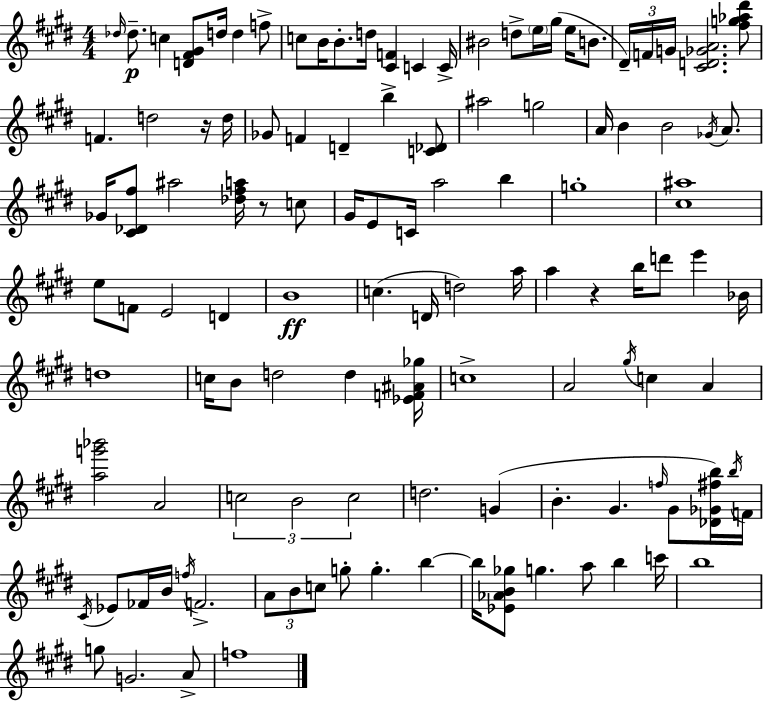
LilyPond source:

{
  \clef treble
  \numericTimeSignature
  \time 4/4
  \key e \major
  \grace { des''16 }\p des''8.-- c''4 <d' fis' gis'>8 d''16 d''4 f''8-> | c''8 b'16 b'8.-. d''16 <cis' f'>4 c'4 c'16-> | bis'2 d''8-> \parenthesize e''16 gis''16( e''16 b'8. | \tuplet 3/2 { dis'16--) f'16 g'16 } <cis' d' ges' a'>2. <fis'' g'' aes'' dis'''>8 | \break f'4. d''2 r16 d''16 | ges'8 f'4 d'4-- b''4-> <c' des'>8 | ais''2 g''2 | a'16 b'4 b'2 \acciaccatura { ges'16 } a'8. | \break ges'16 <cis' des' fis''>8 ais''2 <des'' fis'' a''>16 r8 c''8 | gis'16 e'8 c'16 a''2 b''4 | g''1-. | <cis'' ais''>1 | \break e''8 f'8 e'2 d'4 | b'1\ff | c''4.( d'16 d''2) a''16 | a''4 r4 b''16 d'''8 e'''4 bes'16 | \break d''1 | c''16 b'8 d''2 d''4 <ees' f' ais' ges''>16 | c''1-> | a'2 \acciaccatura { gis''16 } c''4 a'4 | \break <a'' g''' bes'''>2 a'2 | \tuplet 3/2 { c''2 b'2 c''2 } | d''2. g'4( | b'4.-. gis'4. \grace { f''16 } gis'8 <des' ges' fis'' b''>16) \acciaccatura { b''16 } f'16 | \break \acciaccatura { cis'16 } ees'8 fes'16 b'16 \acciaccatura { f''16 } f'2.-> | \tuplet 3/2 { a'8 b'8 c''8 } g''8-. g''4.-. b''4~ | b''16 <ees' aes' b' ges''>8 g''4. a''8 b''4 c'''16 | b''1 | \break g''8 g'2. a'8-> | f''1 | \bar "|."
}